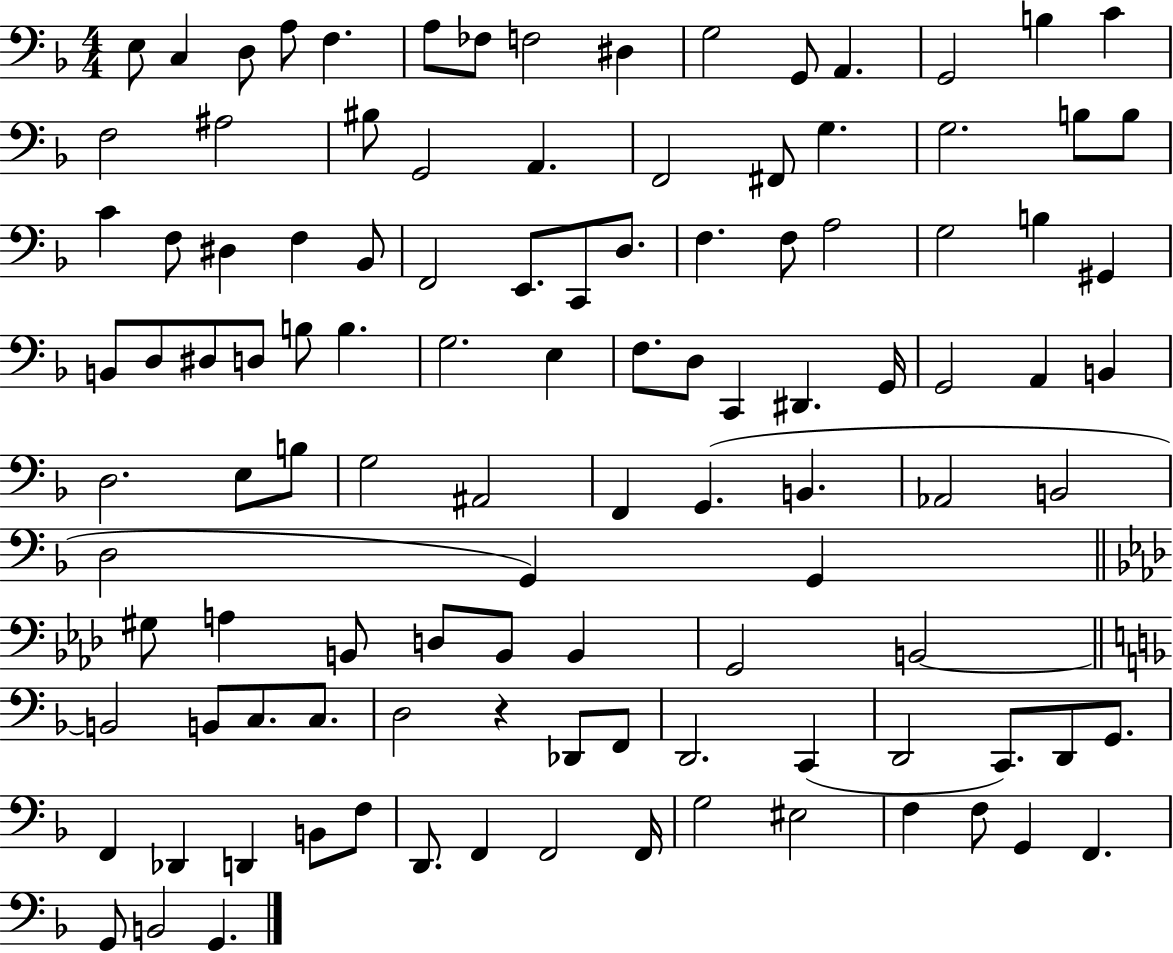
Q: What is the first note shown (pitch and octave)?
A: E3